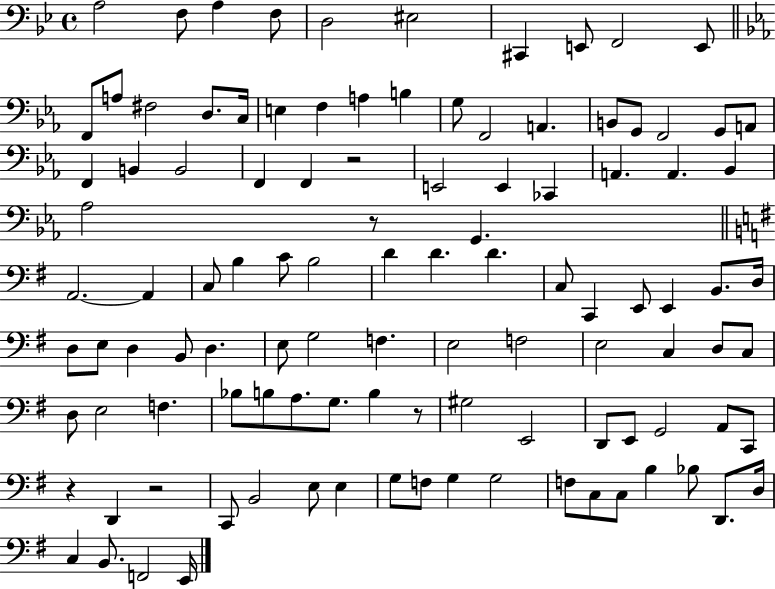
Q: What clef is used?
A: bass